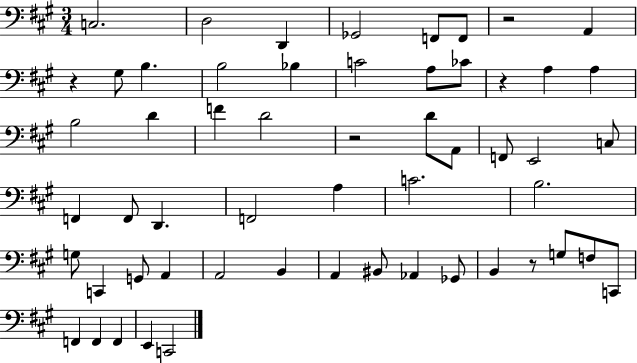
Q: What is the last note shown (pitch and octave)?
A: C2